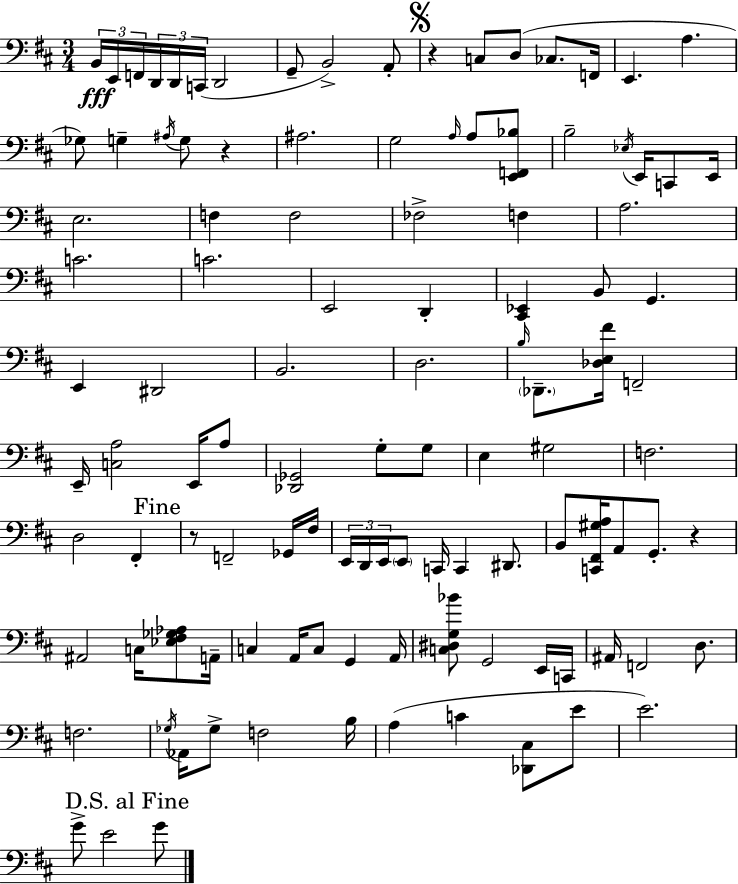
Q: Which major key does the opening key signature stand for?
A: D major